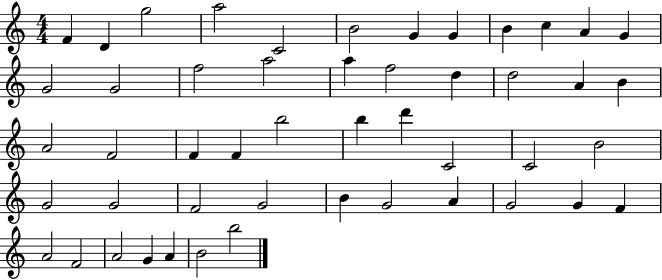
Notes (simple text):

F4/q D4/q G5/h A5/h C4/h B4/h G4/q G4/q B4/q C5/q A4/q G4/q G4/h G4/h F5/h A5/h A5/q F5/h D5/q D5/h A4/q B4/q A4/h F4/h F4/q F4/q B5/h B5/q D6/q C4/h C4/h B4/h G4/h G4/h F4/h G4/h B4/q G4/h A4/q G4/h G4/q F4/q A4/h F4/h A4/h G4/q A4/q B4/h B5/h